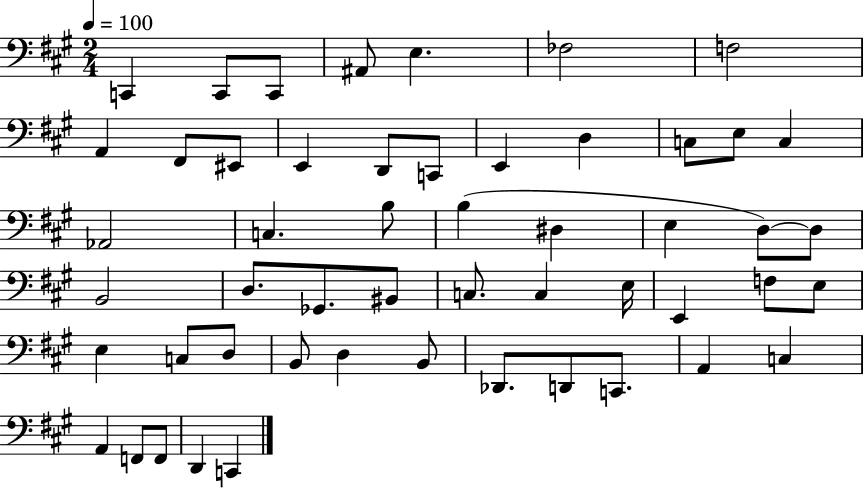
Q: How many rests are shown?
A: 0